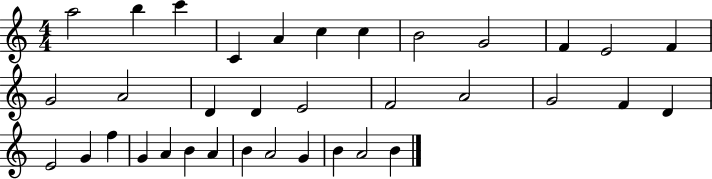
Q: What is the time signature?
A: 4/4